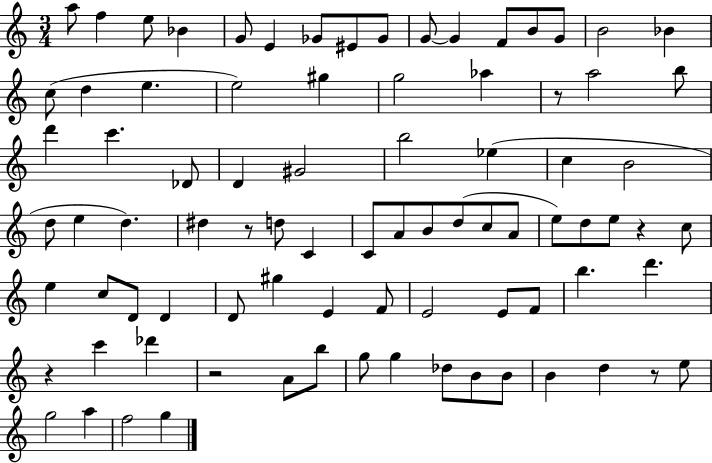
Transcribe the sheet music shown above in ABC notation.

X:1
T:
M:3/4
L:1/8
K:C
a f2 e _B2 | G E2 _G ^E _G | G- G2 F B G | B4 _B2 |
(c d2 e3 | e4) ^g2 | g4 _a2 | z a4 b |
d'2 c'3 _D | D2 ^G4 | b4 (_e2 | c2 B4 |
d e2 d3) | ^d2 z =d C2 | C A B (d c A | e) d e z2 c |
e2 c D D2 | D ^g2 E2 F | E4 E F | b3 d'3 |
z2 c'2 _d'2 | z4 A b | g g2 _d B B | B2 d2 z e |
g4 a2 | f4 g2 |]